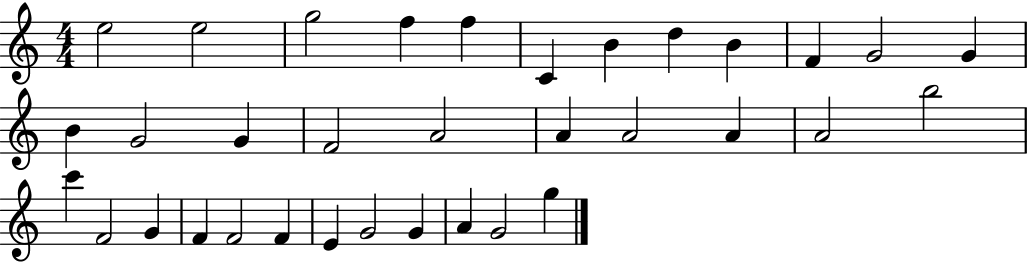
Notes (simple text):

E5/h E5/h G5/h F5/q F5/q C4/q B4/q D5/q B4/q F4/q G4/h G4/q B4/q G4/h G4/q F4/h A4/h A4/q A4/h A4/q A4/h B5/h C6/q F4/h G4/q F4/q F4/h F4/q E4/q G4/h G4/q A4/q G4/h G5/q